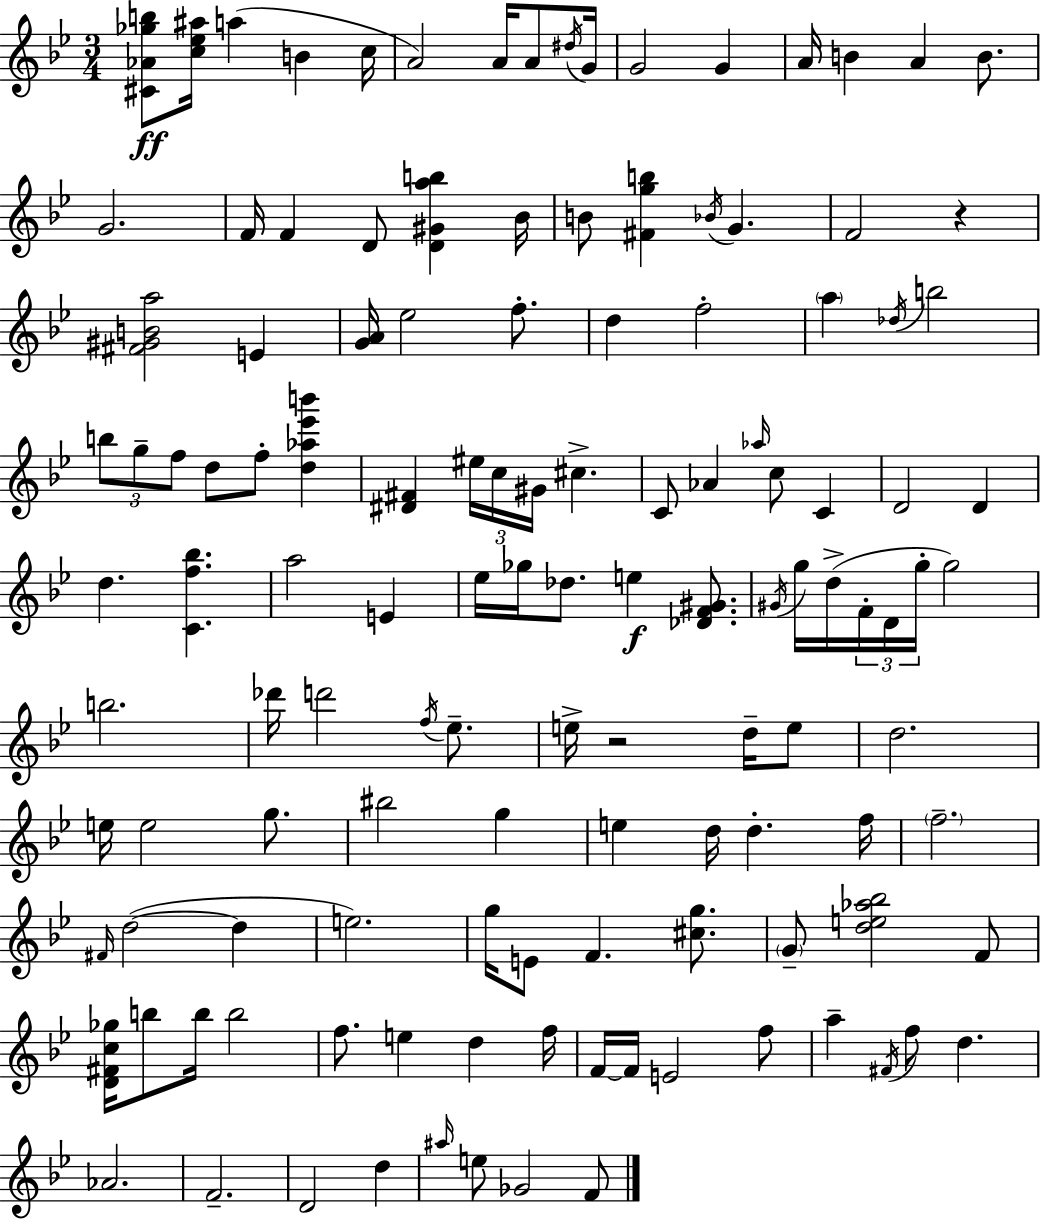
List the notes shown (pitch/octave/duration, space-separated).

[C#4,Ab4,Gb5,B5]/e [C5,Eb5,A#5]/s A5/q B4/q C5/s A4/h A4/s A4/e {D#5/s} G4/s G4/h G4/q A4/s B4/q A4/q B4/e. G4/h. F4/s F4/q D4/e [D4,G#4,A5,B5]/q Bb4/s B4/e [F#4,G5,B5]/q {Bb4/s} G4/q. F4/h R/q [F#4,G#4,B4,A5]/h E4/q [G4,A4]/s Eb5/h F5/e. D5/q F5/h A5/q {Db5/s} B5/h 3(B5/e G5/e F5/e) D5/e F5/e [D5,Ab5,Eb6,B6]/q [D#4,F#4]/q 3(E#5/s C5/s G#4/s) C#5/q. C4/e Ab4/q {Ab5/s} C5/e C4/q D4/h D4/q D5/q. [C4,F5,Bb5]/q. A5/h E4/q Eb5/s Gb5/s Db5/e. E5/q [Db4,F4,G#4]/e. {G#4/s} G5/s D5/s 3(F4/s D4/s G5/s) G5/h B5/h. Db6/s D6/h {F5/s} Eb5/e. E5/s R/h D5/s E5/e D5/h. E5/s E5/h G5/e. B#5/h G5/q E5/q D5/s D5/q. F5/s F5/h. {F#4/s} D5/h D5/q E5/h. G5/s E4/e F4/q. [C#5,G5]/e. G4/e [D5,E5,Ab5,Bb5]/h F4/e [D4,F#4,C5,Gb5]/s B5/e B5/s B5/h F5/e. E5/q D5/q F5/s F4/s F4/s E4/h F5/e A5/q {F#4/s} F5/e D5/q. Ab4/h. F4/h. D4/h D5/q {A#5/s} E5/e Gb4/h F4/e